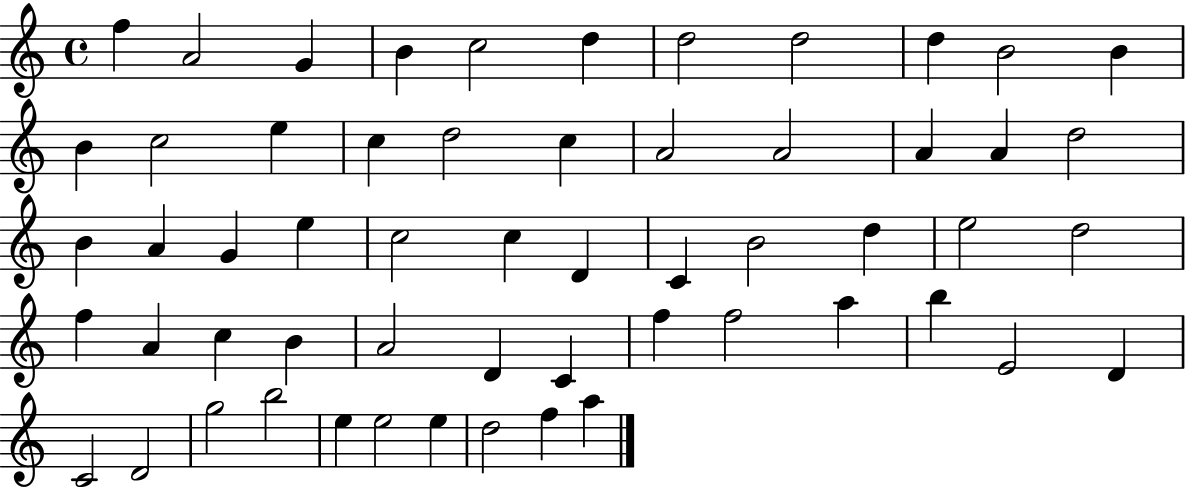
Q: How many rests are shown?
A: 0